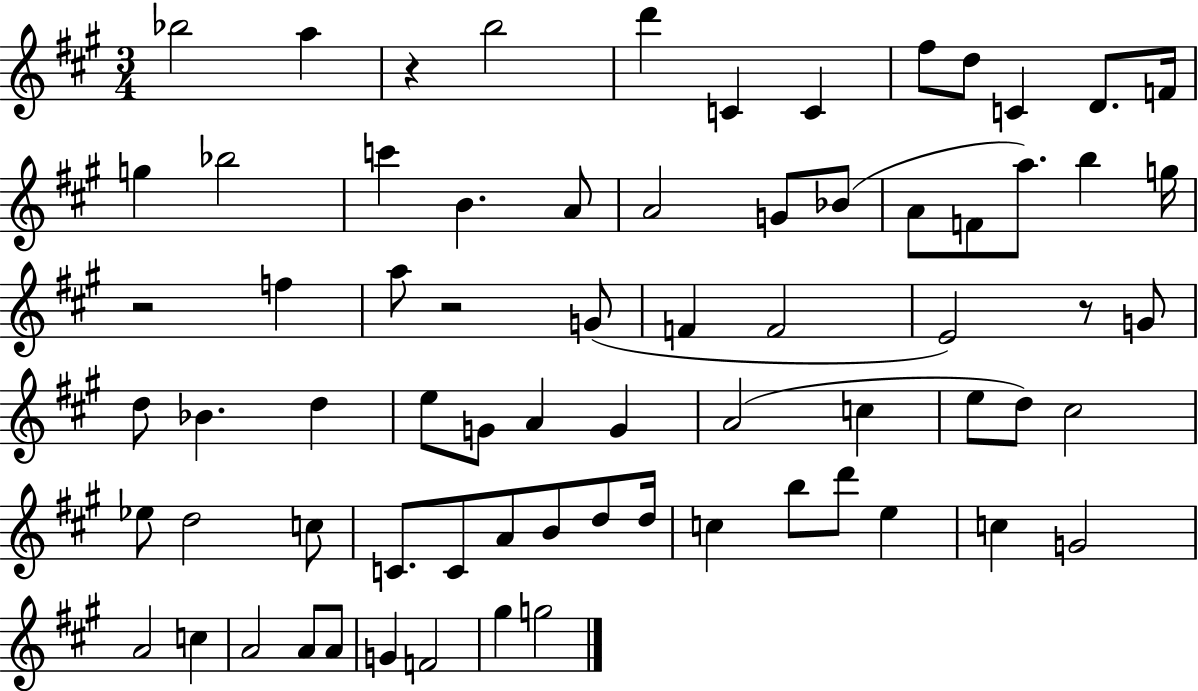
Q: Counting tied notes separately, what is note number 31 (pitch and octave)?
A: G4